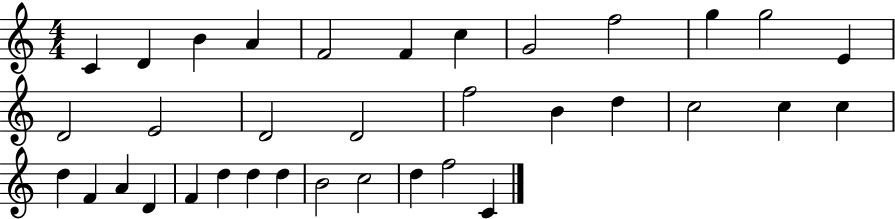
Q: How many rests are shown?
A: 0